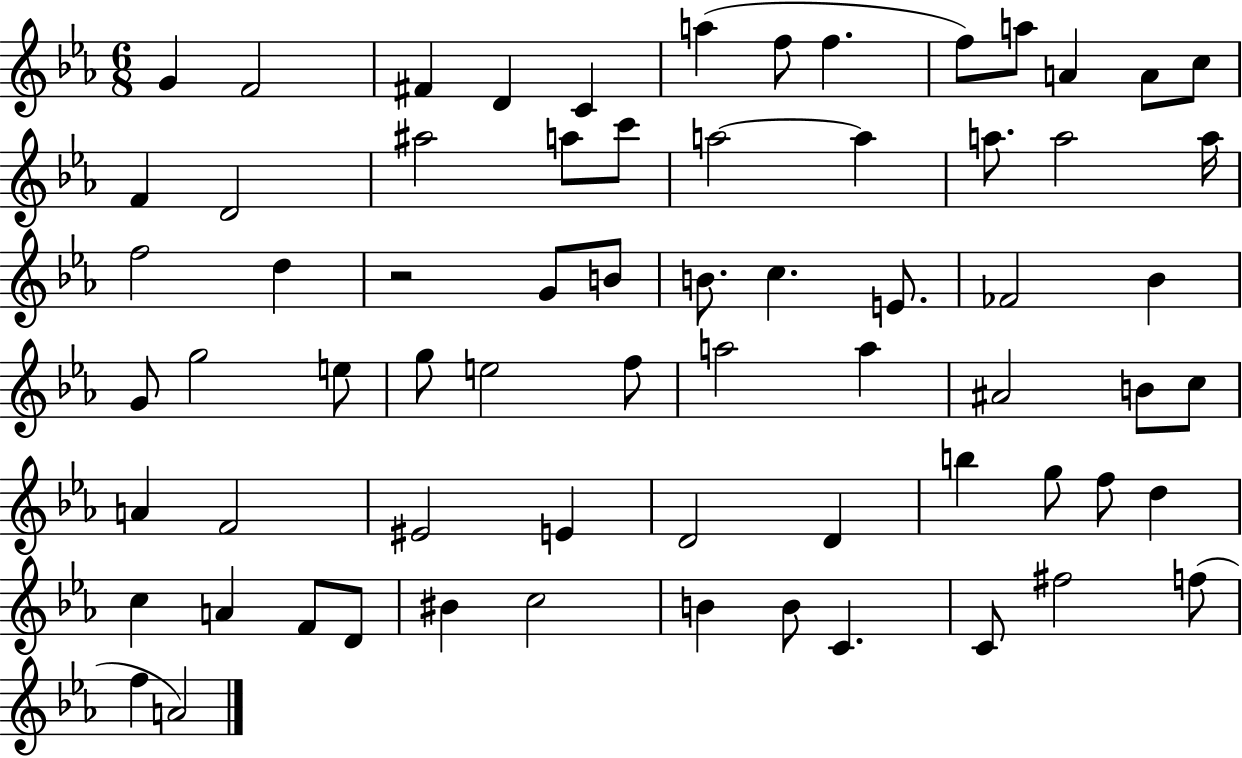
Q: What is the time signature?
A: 6/8